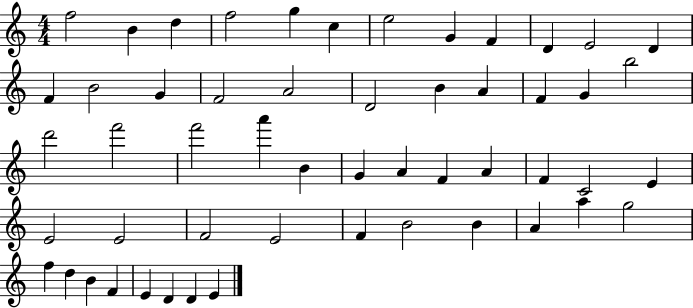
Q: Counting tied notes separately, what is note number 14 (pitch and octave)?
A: B4